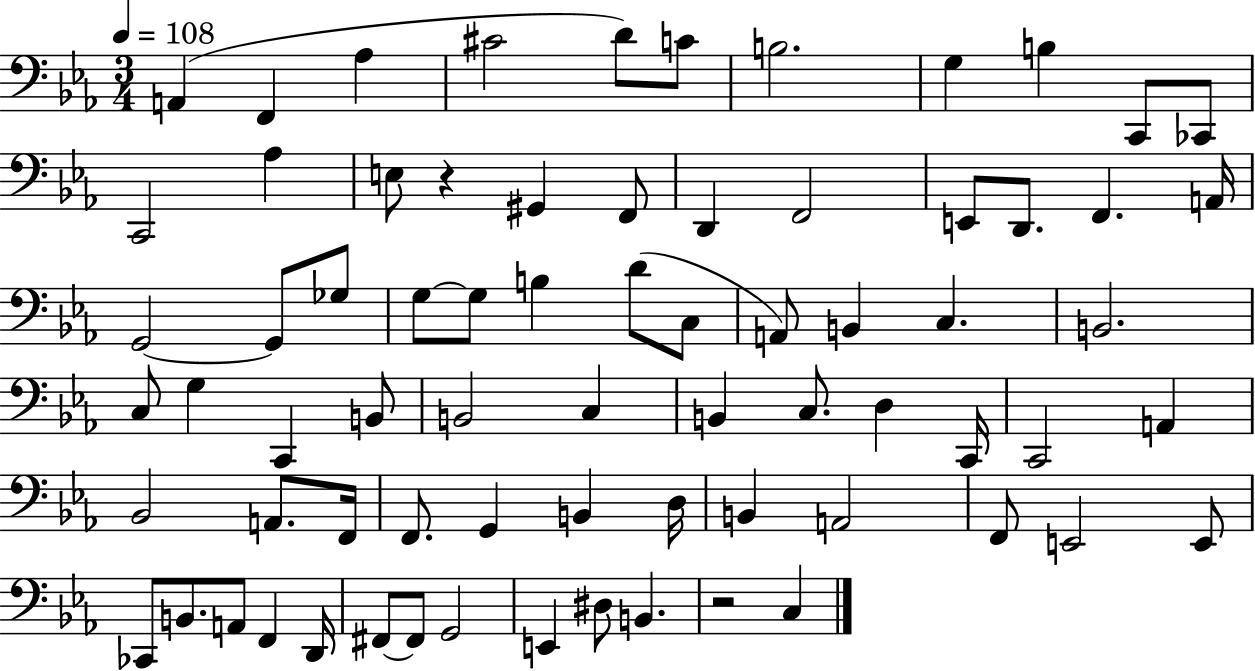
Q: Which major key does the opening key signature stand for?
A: Eb major